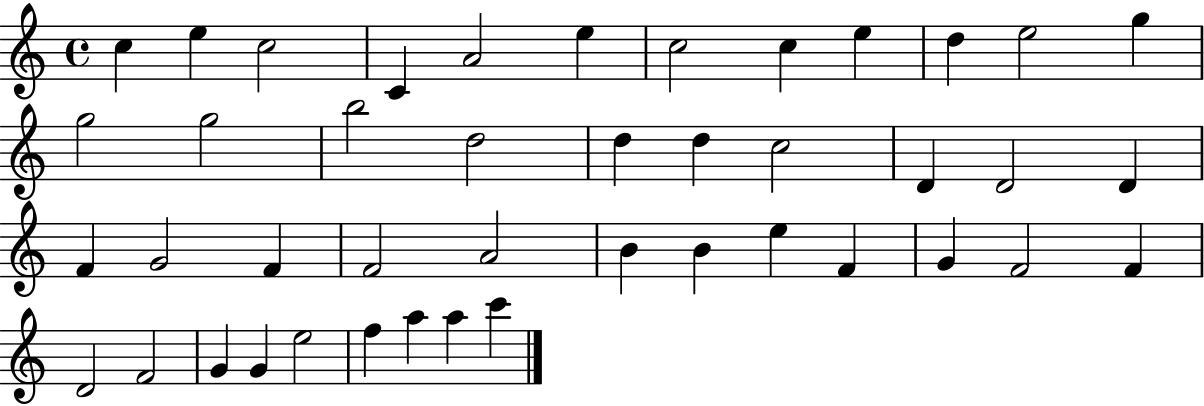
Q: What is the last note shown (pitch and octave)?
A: C6